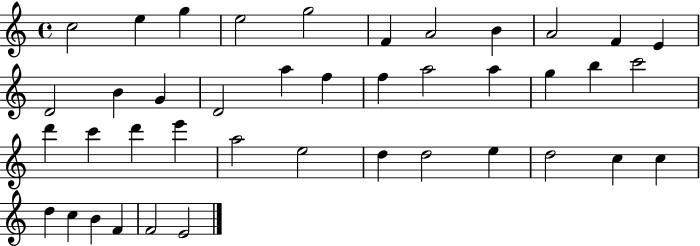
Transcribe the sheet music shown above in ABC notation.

X:1
T:
M:C
L:1/8
K:C
c4 e2 g2 | e4 g4 | F2 A4 B2 | A4 F2 E2 |
D4 B2 G2 | D4 a2 f2 | f2 a4 a2 | g2 b2 c'4 |
d'2 c'2 d'2 e'2 | a4 e4 | d2 d4 e2 | d4 c2 c2 |
d2 c2 B2 F2 | F4 E4 |]